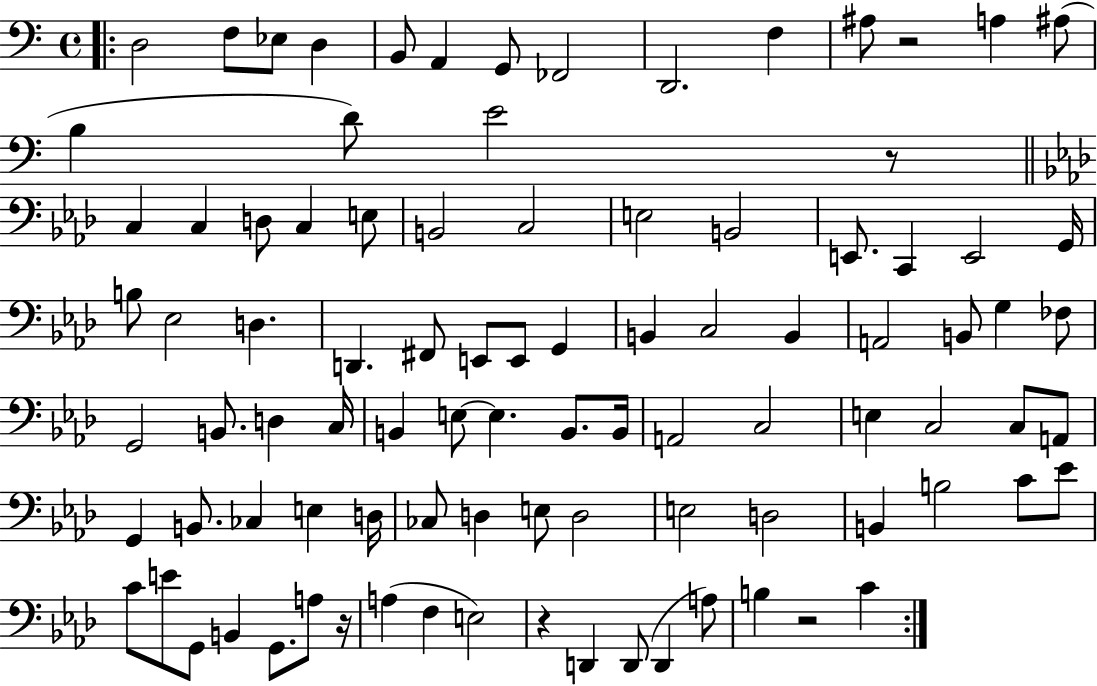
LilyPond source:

{
  \clef bass
  \time 4/4
  \defaultTimeSignature
  \key c \major
  \repeat volta 2 { \bar ".|:" d2 f8 ees8 d4 | b,8 a,4 g,8 fes,2 | d,2. f4 | ais8 r2 a4 ais8( | \break b4 d'8) e'2 r8 | \bar "||" \break \key aes \major c4 c4 d8 c4 e8 | b,2 c2 | e2 b,2 | e,8. c,4 e,2 g,16 | \break b8 ees2 d4. | d,4. fis,8 e,8 e,8 g,4 | b,4 c2 b,4 | a,2 b,8 g4 fes8 | \break g,2 b,8. d4 c16 | b,4 e8~ e4. b,8. b,16 | a,2 c2 | e4 c2 c8 a,8 | \break g,4 b,8. ces4 e4 d16 | ces8 d4 e8 d2 | e2 d2 | b,4 b2 c'8 ees'8 | \break c'8 e'8 g,8 b,4 g,8. a8 r16 | a4( f4 e2) | r4 d,4 d,8( d,4 a8) | b4 r2 c'4 | \break }
}